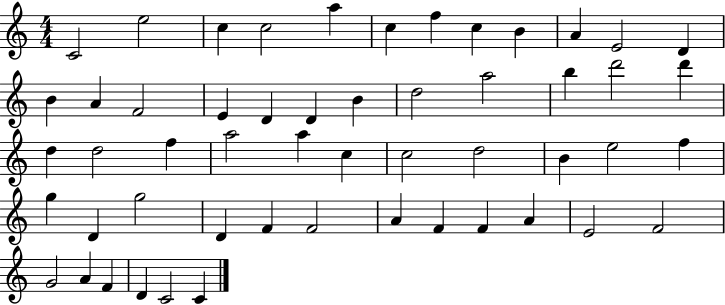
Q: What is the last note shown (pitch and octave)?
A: C4